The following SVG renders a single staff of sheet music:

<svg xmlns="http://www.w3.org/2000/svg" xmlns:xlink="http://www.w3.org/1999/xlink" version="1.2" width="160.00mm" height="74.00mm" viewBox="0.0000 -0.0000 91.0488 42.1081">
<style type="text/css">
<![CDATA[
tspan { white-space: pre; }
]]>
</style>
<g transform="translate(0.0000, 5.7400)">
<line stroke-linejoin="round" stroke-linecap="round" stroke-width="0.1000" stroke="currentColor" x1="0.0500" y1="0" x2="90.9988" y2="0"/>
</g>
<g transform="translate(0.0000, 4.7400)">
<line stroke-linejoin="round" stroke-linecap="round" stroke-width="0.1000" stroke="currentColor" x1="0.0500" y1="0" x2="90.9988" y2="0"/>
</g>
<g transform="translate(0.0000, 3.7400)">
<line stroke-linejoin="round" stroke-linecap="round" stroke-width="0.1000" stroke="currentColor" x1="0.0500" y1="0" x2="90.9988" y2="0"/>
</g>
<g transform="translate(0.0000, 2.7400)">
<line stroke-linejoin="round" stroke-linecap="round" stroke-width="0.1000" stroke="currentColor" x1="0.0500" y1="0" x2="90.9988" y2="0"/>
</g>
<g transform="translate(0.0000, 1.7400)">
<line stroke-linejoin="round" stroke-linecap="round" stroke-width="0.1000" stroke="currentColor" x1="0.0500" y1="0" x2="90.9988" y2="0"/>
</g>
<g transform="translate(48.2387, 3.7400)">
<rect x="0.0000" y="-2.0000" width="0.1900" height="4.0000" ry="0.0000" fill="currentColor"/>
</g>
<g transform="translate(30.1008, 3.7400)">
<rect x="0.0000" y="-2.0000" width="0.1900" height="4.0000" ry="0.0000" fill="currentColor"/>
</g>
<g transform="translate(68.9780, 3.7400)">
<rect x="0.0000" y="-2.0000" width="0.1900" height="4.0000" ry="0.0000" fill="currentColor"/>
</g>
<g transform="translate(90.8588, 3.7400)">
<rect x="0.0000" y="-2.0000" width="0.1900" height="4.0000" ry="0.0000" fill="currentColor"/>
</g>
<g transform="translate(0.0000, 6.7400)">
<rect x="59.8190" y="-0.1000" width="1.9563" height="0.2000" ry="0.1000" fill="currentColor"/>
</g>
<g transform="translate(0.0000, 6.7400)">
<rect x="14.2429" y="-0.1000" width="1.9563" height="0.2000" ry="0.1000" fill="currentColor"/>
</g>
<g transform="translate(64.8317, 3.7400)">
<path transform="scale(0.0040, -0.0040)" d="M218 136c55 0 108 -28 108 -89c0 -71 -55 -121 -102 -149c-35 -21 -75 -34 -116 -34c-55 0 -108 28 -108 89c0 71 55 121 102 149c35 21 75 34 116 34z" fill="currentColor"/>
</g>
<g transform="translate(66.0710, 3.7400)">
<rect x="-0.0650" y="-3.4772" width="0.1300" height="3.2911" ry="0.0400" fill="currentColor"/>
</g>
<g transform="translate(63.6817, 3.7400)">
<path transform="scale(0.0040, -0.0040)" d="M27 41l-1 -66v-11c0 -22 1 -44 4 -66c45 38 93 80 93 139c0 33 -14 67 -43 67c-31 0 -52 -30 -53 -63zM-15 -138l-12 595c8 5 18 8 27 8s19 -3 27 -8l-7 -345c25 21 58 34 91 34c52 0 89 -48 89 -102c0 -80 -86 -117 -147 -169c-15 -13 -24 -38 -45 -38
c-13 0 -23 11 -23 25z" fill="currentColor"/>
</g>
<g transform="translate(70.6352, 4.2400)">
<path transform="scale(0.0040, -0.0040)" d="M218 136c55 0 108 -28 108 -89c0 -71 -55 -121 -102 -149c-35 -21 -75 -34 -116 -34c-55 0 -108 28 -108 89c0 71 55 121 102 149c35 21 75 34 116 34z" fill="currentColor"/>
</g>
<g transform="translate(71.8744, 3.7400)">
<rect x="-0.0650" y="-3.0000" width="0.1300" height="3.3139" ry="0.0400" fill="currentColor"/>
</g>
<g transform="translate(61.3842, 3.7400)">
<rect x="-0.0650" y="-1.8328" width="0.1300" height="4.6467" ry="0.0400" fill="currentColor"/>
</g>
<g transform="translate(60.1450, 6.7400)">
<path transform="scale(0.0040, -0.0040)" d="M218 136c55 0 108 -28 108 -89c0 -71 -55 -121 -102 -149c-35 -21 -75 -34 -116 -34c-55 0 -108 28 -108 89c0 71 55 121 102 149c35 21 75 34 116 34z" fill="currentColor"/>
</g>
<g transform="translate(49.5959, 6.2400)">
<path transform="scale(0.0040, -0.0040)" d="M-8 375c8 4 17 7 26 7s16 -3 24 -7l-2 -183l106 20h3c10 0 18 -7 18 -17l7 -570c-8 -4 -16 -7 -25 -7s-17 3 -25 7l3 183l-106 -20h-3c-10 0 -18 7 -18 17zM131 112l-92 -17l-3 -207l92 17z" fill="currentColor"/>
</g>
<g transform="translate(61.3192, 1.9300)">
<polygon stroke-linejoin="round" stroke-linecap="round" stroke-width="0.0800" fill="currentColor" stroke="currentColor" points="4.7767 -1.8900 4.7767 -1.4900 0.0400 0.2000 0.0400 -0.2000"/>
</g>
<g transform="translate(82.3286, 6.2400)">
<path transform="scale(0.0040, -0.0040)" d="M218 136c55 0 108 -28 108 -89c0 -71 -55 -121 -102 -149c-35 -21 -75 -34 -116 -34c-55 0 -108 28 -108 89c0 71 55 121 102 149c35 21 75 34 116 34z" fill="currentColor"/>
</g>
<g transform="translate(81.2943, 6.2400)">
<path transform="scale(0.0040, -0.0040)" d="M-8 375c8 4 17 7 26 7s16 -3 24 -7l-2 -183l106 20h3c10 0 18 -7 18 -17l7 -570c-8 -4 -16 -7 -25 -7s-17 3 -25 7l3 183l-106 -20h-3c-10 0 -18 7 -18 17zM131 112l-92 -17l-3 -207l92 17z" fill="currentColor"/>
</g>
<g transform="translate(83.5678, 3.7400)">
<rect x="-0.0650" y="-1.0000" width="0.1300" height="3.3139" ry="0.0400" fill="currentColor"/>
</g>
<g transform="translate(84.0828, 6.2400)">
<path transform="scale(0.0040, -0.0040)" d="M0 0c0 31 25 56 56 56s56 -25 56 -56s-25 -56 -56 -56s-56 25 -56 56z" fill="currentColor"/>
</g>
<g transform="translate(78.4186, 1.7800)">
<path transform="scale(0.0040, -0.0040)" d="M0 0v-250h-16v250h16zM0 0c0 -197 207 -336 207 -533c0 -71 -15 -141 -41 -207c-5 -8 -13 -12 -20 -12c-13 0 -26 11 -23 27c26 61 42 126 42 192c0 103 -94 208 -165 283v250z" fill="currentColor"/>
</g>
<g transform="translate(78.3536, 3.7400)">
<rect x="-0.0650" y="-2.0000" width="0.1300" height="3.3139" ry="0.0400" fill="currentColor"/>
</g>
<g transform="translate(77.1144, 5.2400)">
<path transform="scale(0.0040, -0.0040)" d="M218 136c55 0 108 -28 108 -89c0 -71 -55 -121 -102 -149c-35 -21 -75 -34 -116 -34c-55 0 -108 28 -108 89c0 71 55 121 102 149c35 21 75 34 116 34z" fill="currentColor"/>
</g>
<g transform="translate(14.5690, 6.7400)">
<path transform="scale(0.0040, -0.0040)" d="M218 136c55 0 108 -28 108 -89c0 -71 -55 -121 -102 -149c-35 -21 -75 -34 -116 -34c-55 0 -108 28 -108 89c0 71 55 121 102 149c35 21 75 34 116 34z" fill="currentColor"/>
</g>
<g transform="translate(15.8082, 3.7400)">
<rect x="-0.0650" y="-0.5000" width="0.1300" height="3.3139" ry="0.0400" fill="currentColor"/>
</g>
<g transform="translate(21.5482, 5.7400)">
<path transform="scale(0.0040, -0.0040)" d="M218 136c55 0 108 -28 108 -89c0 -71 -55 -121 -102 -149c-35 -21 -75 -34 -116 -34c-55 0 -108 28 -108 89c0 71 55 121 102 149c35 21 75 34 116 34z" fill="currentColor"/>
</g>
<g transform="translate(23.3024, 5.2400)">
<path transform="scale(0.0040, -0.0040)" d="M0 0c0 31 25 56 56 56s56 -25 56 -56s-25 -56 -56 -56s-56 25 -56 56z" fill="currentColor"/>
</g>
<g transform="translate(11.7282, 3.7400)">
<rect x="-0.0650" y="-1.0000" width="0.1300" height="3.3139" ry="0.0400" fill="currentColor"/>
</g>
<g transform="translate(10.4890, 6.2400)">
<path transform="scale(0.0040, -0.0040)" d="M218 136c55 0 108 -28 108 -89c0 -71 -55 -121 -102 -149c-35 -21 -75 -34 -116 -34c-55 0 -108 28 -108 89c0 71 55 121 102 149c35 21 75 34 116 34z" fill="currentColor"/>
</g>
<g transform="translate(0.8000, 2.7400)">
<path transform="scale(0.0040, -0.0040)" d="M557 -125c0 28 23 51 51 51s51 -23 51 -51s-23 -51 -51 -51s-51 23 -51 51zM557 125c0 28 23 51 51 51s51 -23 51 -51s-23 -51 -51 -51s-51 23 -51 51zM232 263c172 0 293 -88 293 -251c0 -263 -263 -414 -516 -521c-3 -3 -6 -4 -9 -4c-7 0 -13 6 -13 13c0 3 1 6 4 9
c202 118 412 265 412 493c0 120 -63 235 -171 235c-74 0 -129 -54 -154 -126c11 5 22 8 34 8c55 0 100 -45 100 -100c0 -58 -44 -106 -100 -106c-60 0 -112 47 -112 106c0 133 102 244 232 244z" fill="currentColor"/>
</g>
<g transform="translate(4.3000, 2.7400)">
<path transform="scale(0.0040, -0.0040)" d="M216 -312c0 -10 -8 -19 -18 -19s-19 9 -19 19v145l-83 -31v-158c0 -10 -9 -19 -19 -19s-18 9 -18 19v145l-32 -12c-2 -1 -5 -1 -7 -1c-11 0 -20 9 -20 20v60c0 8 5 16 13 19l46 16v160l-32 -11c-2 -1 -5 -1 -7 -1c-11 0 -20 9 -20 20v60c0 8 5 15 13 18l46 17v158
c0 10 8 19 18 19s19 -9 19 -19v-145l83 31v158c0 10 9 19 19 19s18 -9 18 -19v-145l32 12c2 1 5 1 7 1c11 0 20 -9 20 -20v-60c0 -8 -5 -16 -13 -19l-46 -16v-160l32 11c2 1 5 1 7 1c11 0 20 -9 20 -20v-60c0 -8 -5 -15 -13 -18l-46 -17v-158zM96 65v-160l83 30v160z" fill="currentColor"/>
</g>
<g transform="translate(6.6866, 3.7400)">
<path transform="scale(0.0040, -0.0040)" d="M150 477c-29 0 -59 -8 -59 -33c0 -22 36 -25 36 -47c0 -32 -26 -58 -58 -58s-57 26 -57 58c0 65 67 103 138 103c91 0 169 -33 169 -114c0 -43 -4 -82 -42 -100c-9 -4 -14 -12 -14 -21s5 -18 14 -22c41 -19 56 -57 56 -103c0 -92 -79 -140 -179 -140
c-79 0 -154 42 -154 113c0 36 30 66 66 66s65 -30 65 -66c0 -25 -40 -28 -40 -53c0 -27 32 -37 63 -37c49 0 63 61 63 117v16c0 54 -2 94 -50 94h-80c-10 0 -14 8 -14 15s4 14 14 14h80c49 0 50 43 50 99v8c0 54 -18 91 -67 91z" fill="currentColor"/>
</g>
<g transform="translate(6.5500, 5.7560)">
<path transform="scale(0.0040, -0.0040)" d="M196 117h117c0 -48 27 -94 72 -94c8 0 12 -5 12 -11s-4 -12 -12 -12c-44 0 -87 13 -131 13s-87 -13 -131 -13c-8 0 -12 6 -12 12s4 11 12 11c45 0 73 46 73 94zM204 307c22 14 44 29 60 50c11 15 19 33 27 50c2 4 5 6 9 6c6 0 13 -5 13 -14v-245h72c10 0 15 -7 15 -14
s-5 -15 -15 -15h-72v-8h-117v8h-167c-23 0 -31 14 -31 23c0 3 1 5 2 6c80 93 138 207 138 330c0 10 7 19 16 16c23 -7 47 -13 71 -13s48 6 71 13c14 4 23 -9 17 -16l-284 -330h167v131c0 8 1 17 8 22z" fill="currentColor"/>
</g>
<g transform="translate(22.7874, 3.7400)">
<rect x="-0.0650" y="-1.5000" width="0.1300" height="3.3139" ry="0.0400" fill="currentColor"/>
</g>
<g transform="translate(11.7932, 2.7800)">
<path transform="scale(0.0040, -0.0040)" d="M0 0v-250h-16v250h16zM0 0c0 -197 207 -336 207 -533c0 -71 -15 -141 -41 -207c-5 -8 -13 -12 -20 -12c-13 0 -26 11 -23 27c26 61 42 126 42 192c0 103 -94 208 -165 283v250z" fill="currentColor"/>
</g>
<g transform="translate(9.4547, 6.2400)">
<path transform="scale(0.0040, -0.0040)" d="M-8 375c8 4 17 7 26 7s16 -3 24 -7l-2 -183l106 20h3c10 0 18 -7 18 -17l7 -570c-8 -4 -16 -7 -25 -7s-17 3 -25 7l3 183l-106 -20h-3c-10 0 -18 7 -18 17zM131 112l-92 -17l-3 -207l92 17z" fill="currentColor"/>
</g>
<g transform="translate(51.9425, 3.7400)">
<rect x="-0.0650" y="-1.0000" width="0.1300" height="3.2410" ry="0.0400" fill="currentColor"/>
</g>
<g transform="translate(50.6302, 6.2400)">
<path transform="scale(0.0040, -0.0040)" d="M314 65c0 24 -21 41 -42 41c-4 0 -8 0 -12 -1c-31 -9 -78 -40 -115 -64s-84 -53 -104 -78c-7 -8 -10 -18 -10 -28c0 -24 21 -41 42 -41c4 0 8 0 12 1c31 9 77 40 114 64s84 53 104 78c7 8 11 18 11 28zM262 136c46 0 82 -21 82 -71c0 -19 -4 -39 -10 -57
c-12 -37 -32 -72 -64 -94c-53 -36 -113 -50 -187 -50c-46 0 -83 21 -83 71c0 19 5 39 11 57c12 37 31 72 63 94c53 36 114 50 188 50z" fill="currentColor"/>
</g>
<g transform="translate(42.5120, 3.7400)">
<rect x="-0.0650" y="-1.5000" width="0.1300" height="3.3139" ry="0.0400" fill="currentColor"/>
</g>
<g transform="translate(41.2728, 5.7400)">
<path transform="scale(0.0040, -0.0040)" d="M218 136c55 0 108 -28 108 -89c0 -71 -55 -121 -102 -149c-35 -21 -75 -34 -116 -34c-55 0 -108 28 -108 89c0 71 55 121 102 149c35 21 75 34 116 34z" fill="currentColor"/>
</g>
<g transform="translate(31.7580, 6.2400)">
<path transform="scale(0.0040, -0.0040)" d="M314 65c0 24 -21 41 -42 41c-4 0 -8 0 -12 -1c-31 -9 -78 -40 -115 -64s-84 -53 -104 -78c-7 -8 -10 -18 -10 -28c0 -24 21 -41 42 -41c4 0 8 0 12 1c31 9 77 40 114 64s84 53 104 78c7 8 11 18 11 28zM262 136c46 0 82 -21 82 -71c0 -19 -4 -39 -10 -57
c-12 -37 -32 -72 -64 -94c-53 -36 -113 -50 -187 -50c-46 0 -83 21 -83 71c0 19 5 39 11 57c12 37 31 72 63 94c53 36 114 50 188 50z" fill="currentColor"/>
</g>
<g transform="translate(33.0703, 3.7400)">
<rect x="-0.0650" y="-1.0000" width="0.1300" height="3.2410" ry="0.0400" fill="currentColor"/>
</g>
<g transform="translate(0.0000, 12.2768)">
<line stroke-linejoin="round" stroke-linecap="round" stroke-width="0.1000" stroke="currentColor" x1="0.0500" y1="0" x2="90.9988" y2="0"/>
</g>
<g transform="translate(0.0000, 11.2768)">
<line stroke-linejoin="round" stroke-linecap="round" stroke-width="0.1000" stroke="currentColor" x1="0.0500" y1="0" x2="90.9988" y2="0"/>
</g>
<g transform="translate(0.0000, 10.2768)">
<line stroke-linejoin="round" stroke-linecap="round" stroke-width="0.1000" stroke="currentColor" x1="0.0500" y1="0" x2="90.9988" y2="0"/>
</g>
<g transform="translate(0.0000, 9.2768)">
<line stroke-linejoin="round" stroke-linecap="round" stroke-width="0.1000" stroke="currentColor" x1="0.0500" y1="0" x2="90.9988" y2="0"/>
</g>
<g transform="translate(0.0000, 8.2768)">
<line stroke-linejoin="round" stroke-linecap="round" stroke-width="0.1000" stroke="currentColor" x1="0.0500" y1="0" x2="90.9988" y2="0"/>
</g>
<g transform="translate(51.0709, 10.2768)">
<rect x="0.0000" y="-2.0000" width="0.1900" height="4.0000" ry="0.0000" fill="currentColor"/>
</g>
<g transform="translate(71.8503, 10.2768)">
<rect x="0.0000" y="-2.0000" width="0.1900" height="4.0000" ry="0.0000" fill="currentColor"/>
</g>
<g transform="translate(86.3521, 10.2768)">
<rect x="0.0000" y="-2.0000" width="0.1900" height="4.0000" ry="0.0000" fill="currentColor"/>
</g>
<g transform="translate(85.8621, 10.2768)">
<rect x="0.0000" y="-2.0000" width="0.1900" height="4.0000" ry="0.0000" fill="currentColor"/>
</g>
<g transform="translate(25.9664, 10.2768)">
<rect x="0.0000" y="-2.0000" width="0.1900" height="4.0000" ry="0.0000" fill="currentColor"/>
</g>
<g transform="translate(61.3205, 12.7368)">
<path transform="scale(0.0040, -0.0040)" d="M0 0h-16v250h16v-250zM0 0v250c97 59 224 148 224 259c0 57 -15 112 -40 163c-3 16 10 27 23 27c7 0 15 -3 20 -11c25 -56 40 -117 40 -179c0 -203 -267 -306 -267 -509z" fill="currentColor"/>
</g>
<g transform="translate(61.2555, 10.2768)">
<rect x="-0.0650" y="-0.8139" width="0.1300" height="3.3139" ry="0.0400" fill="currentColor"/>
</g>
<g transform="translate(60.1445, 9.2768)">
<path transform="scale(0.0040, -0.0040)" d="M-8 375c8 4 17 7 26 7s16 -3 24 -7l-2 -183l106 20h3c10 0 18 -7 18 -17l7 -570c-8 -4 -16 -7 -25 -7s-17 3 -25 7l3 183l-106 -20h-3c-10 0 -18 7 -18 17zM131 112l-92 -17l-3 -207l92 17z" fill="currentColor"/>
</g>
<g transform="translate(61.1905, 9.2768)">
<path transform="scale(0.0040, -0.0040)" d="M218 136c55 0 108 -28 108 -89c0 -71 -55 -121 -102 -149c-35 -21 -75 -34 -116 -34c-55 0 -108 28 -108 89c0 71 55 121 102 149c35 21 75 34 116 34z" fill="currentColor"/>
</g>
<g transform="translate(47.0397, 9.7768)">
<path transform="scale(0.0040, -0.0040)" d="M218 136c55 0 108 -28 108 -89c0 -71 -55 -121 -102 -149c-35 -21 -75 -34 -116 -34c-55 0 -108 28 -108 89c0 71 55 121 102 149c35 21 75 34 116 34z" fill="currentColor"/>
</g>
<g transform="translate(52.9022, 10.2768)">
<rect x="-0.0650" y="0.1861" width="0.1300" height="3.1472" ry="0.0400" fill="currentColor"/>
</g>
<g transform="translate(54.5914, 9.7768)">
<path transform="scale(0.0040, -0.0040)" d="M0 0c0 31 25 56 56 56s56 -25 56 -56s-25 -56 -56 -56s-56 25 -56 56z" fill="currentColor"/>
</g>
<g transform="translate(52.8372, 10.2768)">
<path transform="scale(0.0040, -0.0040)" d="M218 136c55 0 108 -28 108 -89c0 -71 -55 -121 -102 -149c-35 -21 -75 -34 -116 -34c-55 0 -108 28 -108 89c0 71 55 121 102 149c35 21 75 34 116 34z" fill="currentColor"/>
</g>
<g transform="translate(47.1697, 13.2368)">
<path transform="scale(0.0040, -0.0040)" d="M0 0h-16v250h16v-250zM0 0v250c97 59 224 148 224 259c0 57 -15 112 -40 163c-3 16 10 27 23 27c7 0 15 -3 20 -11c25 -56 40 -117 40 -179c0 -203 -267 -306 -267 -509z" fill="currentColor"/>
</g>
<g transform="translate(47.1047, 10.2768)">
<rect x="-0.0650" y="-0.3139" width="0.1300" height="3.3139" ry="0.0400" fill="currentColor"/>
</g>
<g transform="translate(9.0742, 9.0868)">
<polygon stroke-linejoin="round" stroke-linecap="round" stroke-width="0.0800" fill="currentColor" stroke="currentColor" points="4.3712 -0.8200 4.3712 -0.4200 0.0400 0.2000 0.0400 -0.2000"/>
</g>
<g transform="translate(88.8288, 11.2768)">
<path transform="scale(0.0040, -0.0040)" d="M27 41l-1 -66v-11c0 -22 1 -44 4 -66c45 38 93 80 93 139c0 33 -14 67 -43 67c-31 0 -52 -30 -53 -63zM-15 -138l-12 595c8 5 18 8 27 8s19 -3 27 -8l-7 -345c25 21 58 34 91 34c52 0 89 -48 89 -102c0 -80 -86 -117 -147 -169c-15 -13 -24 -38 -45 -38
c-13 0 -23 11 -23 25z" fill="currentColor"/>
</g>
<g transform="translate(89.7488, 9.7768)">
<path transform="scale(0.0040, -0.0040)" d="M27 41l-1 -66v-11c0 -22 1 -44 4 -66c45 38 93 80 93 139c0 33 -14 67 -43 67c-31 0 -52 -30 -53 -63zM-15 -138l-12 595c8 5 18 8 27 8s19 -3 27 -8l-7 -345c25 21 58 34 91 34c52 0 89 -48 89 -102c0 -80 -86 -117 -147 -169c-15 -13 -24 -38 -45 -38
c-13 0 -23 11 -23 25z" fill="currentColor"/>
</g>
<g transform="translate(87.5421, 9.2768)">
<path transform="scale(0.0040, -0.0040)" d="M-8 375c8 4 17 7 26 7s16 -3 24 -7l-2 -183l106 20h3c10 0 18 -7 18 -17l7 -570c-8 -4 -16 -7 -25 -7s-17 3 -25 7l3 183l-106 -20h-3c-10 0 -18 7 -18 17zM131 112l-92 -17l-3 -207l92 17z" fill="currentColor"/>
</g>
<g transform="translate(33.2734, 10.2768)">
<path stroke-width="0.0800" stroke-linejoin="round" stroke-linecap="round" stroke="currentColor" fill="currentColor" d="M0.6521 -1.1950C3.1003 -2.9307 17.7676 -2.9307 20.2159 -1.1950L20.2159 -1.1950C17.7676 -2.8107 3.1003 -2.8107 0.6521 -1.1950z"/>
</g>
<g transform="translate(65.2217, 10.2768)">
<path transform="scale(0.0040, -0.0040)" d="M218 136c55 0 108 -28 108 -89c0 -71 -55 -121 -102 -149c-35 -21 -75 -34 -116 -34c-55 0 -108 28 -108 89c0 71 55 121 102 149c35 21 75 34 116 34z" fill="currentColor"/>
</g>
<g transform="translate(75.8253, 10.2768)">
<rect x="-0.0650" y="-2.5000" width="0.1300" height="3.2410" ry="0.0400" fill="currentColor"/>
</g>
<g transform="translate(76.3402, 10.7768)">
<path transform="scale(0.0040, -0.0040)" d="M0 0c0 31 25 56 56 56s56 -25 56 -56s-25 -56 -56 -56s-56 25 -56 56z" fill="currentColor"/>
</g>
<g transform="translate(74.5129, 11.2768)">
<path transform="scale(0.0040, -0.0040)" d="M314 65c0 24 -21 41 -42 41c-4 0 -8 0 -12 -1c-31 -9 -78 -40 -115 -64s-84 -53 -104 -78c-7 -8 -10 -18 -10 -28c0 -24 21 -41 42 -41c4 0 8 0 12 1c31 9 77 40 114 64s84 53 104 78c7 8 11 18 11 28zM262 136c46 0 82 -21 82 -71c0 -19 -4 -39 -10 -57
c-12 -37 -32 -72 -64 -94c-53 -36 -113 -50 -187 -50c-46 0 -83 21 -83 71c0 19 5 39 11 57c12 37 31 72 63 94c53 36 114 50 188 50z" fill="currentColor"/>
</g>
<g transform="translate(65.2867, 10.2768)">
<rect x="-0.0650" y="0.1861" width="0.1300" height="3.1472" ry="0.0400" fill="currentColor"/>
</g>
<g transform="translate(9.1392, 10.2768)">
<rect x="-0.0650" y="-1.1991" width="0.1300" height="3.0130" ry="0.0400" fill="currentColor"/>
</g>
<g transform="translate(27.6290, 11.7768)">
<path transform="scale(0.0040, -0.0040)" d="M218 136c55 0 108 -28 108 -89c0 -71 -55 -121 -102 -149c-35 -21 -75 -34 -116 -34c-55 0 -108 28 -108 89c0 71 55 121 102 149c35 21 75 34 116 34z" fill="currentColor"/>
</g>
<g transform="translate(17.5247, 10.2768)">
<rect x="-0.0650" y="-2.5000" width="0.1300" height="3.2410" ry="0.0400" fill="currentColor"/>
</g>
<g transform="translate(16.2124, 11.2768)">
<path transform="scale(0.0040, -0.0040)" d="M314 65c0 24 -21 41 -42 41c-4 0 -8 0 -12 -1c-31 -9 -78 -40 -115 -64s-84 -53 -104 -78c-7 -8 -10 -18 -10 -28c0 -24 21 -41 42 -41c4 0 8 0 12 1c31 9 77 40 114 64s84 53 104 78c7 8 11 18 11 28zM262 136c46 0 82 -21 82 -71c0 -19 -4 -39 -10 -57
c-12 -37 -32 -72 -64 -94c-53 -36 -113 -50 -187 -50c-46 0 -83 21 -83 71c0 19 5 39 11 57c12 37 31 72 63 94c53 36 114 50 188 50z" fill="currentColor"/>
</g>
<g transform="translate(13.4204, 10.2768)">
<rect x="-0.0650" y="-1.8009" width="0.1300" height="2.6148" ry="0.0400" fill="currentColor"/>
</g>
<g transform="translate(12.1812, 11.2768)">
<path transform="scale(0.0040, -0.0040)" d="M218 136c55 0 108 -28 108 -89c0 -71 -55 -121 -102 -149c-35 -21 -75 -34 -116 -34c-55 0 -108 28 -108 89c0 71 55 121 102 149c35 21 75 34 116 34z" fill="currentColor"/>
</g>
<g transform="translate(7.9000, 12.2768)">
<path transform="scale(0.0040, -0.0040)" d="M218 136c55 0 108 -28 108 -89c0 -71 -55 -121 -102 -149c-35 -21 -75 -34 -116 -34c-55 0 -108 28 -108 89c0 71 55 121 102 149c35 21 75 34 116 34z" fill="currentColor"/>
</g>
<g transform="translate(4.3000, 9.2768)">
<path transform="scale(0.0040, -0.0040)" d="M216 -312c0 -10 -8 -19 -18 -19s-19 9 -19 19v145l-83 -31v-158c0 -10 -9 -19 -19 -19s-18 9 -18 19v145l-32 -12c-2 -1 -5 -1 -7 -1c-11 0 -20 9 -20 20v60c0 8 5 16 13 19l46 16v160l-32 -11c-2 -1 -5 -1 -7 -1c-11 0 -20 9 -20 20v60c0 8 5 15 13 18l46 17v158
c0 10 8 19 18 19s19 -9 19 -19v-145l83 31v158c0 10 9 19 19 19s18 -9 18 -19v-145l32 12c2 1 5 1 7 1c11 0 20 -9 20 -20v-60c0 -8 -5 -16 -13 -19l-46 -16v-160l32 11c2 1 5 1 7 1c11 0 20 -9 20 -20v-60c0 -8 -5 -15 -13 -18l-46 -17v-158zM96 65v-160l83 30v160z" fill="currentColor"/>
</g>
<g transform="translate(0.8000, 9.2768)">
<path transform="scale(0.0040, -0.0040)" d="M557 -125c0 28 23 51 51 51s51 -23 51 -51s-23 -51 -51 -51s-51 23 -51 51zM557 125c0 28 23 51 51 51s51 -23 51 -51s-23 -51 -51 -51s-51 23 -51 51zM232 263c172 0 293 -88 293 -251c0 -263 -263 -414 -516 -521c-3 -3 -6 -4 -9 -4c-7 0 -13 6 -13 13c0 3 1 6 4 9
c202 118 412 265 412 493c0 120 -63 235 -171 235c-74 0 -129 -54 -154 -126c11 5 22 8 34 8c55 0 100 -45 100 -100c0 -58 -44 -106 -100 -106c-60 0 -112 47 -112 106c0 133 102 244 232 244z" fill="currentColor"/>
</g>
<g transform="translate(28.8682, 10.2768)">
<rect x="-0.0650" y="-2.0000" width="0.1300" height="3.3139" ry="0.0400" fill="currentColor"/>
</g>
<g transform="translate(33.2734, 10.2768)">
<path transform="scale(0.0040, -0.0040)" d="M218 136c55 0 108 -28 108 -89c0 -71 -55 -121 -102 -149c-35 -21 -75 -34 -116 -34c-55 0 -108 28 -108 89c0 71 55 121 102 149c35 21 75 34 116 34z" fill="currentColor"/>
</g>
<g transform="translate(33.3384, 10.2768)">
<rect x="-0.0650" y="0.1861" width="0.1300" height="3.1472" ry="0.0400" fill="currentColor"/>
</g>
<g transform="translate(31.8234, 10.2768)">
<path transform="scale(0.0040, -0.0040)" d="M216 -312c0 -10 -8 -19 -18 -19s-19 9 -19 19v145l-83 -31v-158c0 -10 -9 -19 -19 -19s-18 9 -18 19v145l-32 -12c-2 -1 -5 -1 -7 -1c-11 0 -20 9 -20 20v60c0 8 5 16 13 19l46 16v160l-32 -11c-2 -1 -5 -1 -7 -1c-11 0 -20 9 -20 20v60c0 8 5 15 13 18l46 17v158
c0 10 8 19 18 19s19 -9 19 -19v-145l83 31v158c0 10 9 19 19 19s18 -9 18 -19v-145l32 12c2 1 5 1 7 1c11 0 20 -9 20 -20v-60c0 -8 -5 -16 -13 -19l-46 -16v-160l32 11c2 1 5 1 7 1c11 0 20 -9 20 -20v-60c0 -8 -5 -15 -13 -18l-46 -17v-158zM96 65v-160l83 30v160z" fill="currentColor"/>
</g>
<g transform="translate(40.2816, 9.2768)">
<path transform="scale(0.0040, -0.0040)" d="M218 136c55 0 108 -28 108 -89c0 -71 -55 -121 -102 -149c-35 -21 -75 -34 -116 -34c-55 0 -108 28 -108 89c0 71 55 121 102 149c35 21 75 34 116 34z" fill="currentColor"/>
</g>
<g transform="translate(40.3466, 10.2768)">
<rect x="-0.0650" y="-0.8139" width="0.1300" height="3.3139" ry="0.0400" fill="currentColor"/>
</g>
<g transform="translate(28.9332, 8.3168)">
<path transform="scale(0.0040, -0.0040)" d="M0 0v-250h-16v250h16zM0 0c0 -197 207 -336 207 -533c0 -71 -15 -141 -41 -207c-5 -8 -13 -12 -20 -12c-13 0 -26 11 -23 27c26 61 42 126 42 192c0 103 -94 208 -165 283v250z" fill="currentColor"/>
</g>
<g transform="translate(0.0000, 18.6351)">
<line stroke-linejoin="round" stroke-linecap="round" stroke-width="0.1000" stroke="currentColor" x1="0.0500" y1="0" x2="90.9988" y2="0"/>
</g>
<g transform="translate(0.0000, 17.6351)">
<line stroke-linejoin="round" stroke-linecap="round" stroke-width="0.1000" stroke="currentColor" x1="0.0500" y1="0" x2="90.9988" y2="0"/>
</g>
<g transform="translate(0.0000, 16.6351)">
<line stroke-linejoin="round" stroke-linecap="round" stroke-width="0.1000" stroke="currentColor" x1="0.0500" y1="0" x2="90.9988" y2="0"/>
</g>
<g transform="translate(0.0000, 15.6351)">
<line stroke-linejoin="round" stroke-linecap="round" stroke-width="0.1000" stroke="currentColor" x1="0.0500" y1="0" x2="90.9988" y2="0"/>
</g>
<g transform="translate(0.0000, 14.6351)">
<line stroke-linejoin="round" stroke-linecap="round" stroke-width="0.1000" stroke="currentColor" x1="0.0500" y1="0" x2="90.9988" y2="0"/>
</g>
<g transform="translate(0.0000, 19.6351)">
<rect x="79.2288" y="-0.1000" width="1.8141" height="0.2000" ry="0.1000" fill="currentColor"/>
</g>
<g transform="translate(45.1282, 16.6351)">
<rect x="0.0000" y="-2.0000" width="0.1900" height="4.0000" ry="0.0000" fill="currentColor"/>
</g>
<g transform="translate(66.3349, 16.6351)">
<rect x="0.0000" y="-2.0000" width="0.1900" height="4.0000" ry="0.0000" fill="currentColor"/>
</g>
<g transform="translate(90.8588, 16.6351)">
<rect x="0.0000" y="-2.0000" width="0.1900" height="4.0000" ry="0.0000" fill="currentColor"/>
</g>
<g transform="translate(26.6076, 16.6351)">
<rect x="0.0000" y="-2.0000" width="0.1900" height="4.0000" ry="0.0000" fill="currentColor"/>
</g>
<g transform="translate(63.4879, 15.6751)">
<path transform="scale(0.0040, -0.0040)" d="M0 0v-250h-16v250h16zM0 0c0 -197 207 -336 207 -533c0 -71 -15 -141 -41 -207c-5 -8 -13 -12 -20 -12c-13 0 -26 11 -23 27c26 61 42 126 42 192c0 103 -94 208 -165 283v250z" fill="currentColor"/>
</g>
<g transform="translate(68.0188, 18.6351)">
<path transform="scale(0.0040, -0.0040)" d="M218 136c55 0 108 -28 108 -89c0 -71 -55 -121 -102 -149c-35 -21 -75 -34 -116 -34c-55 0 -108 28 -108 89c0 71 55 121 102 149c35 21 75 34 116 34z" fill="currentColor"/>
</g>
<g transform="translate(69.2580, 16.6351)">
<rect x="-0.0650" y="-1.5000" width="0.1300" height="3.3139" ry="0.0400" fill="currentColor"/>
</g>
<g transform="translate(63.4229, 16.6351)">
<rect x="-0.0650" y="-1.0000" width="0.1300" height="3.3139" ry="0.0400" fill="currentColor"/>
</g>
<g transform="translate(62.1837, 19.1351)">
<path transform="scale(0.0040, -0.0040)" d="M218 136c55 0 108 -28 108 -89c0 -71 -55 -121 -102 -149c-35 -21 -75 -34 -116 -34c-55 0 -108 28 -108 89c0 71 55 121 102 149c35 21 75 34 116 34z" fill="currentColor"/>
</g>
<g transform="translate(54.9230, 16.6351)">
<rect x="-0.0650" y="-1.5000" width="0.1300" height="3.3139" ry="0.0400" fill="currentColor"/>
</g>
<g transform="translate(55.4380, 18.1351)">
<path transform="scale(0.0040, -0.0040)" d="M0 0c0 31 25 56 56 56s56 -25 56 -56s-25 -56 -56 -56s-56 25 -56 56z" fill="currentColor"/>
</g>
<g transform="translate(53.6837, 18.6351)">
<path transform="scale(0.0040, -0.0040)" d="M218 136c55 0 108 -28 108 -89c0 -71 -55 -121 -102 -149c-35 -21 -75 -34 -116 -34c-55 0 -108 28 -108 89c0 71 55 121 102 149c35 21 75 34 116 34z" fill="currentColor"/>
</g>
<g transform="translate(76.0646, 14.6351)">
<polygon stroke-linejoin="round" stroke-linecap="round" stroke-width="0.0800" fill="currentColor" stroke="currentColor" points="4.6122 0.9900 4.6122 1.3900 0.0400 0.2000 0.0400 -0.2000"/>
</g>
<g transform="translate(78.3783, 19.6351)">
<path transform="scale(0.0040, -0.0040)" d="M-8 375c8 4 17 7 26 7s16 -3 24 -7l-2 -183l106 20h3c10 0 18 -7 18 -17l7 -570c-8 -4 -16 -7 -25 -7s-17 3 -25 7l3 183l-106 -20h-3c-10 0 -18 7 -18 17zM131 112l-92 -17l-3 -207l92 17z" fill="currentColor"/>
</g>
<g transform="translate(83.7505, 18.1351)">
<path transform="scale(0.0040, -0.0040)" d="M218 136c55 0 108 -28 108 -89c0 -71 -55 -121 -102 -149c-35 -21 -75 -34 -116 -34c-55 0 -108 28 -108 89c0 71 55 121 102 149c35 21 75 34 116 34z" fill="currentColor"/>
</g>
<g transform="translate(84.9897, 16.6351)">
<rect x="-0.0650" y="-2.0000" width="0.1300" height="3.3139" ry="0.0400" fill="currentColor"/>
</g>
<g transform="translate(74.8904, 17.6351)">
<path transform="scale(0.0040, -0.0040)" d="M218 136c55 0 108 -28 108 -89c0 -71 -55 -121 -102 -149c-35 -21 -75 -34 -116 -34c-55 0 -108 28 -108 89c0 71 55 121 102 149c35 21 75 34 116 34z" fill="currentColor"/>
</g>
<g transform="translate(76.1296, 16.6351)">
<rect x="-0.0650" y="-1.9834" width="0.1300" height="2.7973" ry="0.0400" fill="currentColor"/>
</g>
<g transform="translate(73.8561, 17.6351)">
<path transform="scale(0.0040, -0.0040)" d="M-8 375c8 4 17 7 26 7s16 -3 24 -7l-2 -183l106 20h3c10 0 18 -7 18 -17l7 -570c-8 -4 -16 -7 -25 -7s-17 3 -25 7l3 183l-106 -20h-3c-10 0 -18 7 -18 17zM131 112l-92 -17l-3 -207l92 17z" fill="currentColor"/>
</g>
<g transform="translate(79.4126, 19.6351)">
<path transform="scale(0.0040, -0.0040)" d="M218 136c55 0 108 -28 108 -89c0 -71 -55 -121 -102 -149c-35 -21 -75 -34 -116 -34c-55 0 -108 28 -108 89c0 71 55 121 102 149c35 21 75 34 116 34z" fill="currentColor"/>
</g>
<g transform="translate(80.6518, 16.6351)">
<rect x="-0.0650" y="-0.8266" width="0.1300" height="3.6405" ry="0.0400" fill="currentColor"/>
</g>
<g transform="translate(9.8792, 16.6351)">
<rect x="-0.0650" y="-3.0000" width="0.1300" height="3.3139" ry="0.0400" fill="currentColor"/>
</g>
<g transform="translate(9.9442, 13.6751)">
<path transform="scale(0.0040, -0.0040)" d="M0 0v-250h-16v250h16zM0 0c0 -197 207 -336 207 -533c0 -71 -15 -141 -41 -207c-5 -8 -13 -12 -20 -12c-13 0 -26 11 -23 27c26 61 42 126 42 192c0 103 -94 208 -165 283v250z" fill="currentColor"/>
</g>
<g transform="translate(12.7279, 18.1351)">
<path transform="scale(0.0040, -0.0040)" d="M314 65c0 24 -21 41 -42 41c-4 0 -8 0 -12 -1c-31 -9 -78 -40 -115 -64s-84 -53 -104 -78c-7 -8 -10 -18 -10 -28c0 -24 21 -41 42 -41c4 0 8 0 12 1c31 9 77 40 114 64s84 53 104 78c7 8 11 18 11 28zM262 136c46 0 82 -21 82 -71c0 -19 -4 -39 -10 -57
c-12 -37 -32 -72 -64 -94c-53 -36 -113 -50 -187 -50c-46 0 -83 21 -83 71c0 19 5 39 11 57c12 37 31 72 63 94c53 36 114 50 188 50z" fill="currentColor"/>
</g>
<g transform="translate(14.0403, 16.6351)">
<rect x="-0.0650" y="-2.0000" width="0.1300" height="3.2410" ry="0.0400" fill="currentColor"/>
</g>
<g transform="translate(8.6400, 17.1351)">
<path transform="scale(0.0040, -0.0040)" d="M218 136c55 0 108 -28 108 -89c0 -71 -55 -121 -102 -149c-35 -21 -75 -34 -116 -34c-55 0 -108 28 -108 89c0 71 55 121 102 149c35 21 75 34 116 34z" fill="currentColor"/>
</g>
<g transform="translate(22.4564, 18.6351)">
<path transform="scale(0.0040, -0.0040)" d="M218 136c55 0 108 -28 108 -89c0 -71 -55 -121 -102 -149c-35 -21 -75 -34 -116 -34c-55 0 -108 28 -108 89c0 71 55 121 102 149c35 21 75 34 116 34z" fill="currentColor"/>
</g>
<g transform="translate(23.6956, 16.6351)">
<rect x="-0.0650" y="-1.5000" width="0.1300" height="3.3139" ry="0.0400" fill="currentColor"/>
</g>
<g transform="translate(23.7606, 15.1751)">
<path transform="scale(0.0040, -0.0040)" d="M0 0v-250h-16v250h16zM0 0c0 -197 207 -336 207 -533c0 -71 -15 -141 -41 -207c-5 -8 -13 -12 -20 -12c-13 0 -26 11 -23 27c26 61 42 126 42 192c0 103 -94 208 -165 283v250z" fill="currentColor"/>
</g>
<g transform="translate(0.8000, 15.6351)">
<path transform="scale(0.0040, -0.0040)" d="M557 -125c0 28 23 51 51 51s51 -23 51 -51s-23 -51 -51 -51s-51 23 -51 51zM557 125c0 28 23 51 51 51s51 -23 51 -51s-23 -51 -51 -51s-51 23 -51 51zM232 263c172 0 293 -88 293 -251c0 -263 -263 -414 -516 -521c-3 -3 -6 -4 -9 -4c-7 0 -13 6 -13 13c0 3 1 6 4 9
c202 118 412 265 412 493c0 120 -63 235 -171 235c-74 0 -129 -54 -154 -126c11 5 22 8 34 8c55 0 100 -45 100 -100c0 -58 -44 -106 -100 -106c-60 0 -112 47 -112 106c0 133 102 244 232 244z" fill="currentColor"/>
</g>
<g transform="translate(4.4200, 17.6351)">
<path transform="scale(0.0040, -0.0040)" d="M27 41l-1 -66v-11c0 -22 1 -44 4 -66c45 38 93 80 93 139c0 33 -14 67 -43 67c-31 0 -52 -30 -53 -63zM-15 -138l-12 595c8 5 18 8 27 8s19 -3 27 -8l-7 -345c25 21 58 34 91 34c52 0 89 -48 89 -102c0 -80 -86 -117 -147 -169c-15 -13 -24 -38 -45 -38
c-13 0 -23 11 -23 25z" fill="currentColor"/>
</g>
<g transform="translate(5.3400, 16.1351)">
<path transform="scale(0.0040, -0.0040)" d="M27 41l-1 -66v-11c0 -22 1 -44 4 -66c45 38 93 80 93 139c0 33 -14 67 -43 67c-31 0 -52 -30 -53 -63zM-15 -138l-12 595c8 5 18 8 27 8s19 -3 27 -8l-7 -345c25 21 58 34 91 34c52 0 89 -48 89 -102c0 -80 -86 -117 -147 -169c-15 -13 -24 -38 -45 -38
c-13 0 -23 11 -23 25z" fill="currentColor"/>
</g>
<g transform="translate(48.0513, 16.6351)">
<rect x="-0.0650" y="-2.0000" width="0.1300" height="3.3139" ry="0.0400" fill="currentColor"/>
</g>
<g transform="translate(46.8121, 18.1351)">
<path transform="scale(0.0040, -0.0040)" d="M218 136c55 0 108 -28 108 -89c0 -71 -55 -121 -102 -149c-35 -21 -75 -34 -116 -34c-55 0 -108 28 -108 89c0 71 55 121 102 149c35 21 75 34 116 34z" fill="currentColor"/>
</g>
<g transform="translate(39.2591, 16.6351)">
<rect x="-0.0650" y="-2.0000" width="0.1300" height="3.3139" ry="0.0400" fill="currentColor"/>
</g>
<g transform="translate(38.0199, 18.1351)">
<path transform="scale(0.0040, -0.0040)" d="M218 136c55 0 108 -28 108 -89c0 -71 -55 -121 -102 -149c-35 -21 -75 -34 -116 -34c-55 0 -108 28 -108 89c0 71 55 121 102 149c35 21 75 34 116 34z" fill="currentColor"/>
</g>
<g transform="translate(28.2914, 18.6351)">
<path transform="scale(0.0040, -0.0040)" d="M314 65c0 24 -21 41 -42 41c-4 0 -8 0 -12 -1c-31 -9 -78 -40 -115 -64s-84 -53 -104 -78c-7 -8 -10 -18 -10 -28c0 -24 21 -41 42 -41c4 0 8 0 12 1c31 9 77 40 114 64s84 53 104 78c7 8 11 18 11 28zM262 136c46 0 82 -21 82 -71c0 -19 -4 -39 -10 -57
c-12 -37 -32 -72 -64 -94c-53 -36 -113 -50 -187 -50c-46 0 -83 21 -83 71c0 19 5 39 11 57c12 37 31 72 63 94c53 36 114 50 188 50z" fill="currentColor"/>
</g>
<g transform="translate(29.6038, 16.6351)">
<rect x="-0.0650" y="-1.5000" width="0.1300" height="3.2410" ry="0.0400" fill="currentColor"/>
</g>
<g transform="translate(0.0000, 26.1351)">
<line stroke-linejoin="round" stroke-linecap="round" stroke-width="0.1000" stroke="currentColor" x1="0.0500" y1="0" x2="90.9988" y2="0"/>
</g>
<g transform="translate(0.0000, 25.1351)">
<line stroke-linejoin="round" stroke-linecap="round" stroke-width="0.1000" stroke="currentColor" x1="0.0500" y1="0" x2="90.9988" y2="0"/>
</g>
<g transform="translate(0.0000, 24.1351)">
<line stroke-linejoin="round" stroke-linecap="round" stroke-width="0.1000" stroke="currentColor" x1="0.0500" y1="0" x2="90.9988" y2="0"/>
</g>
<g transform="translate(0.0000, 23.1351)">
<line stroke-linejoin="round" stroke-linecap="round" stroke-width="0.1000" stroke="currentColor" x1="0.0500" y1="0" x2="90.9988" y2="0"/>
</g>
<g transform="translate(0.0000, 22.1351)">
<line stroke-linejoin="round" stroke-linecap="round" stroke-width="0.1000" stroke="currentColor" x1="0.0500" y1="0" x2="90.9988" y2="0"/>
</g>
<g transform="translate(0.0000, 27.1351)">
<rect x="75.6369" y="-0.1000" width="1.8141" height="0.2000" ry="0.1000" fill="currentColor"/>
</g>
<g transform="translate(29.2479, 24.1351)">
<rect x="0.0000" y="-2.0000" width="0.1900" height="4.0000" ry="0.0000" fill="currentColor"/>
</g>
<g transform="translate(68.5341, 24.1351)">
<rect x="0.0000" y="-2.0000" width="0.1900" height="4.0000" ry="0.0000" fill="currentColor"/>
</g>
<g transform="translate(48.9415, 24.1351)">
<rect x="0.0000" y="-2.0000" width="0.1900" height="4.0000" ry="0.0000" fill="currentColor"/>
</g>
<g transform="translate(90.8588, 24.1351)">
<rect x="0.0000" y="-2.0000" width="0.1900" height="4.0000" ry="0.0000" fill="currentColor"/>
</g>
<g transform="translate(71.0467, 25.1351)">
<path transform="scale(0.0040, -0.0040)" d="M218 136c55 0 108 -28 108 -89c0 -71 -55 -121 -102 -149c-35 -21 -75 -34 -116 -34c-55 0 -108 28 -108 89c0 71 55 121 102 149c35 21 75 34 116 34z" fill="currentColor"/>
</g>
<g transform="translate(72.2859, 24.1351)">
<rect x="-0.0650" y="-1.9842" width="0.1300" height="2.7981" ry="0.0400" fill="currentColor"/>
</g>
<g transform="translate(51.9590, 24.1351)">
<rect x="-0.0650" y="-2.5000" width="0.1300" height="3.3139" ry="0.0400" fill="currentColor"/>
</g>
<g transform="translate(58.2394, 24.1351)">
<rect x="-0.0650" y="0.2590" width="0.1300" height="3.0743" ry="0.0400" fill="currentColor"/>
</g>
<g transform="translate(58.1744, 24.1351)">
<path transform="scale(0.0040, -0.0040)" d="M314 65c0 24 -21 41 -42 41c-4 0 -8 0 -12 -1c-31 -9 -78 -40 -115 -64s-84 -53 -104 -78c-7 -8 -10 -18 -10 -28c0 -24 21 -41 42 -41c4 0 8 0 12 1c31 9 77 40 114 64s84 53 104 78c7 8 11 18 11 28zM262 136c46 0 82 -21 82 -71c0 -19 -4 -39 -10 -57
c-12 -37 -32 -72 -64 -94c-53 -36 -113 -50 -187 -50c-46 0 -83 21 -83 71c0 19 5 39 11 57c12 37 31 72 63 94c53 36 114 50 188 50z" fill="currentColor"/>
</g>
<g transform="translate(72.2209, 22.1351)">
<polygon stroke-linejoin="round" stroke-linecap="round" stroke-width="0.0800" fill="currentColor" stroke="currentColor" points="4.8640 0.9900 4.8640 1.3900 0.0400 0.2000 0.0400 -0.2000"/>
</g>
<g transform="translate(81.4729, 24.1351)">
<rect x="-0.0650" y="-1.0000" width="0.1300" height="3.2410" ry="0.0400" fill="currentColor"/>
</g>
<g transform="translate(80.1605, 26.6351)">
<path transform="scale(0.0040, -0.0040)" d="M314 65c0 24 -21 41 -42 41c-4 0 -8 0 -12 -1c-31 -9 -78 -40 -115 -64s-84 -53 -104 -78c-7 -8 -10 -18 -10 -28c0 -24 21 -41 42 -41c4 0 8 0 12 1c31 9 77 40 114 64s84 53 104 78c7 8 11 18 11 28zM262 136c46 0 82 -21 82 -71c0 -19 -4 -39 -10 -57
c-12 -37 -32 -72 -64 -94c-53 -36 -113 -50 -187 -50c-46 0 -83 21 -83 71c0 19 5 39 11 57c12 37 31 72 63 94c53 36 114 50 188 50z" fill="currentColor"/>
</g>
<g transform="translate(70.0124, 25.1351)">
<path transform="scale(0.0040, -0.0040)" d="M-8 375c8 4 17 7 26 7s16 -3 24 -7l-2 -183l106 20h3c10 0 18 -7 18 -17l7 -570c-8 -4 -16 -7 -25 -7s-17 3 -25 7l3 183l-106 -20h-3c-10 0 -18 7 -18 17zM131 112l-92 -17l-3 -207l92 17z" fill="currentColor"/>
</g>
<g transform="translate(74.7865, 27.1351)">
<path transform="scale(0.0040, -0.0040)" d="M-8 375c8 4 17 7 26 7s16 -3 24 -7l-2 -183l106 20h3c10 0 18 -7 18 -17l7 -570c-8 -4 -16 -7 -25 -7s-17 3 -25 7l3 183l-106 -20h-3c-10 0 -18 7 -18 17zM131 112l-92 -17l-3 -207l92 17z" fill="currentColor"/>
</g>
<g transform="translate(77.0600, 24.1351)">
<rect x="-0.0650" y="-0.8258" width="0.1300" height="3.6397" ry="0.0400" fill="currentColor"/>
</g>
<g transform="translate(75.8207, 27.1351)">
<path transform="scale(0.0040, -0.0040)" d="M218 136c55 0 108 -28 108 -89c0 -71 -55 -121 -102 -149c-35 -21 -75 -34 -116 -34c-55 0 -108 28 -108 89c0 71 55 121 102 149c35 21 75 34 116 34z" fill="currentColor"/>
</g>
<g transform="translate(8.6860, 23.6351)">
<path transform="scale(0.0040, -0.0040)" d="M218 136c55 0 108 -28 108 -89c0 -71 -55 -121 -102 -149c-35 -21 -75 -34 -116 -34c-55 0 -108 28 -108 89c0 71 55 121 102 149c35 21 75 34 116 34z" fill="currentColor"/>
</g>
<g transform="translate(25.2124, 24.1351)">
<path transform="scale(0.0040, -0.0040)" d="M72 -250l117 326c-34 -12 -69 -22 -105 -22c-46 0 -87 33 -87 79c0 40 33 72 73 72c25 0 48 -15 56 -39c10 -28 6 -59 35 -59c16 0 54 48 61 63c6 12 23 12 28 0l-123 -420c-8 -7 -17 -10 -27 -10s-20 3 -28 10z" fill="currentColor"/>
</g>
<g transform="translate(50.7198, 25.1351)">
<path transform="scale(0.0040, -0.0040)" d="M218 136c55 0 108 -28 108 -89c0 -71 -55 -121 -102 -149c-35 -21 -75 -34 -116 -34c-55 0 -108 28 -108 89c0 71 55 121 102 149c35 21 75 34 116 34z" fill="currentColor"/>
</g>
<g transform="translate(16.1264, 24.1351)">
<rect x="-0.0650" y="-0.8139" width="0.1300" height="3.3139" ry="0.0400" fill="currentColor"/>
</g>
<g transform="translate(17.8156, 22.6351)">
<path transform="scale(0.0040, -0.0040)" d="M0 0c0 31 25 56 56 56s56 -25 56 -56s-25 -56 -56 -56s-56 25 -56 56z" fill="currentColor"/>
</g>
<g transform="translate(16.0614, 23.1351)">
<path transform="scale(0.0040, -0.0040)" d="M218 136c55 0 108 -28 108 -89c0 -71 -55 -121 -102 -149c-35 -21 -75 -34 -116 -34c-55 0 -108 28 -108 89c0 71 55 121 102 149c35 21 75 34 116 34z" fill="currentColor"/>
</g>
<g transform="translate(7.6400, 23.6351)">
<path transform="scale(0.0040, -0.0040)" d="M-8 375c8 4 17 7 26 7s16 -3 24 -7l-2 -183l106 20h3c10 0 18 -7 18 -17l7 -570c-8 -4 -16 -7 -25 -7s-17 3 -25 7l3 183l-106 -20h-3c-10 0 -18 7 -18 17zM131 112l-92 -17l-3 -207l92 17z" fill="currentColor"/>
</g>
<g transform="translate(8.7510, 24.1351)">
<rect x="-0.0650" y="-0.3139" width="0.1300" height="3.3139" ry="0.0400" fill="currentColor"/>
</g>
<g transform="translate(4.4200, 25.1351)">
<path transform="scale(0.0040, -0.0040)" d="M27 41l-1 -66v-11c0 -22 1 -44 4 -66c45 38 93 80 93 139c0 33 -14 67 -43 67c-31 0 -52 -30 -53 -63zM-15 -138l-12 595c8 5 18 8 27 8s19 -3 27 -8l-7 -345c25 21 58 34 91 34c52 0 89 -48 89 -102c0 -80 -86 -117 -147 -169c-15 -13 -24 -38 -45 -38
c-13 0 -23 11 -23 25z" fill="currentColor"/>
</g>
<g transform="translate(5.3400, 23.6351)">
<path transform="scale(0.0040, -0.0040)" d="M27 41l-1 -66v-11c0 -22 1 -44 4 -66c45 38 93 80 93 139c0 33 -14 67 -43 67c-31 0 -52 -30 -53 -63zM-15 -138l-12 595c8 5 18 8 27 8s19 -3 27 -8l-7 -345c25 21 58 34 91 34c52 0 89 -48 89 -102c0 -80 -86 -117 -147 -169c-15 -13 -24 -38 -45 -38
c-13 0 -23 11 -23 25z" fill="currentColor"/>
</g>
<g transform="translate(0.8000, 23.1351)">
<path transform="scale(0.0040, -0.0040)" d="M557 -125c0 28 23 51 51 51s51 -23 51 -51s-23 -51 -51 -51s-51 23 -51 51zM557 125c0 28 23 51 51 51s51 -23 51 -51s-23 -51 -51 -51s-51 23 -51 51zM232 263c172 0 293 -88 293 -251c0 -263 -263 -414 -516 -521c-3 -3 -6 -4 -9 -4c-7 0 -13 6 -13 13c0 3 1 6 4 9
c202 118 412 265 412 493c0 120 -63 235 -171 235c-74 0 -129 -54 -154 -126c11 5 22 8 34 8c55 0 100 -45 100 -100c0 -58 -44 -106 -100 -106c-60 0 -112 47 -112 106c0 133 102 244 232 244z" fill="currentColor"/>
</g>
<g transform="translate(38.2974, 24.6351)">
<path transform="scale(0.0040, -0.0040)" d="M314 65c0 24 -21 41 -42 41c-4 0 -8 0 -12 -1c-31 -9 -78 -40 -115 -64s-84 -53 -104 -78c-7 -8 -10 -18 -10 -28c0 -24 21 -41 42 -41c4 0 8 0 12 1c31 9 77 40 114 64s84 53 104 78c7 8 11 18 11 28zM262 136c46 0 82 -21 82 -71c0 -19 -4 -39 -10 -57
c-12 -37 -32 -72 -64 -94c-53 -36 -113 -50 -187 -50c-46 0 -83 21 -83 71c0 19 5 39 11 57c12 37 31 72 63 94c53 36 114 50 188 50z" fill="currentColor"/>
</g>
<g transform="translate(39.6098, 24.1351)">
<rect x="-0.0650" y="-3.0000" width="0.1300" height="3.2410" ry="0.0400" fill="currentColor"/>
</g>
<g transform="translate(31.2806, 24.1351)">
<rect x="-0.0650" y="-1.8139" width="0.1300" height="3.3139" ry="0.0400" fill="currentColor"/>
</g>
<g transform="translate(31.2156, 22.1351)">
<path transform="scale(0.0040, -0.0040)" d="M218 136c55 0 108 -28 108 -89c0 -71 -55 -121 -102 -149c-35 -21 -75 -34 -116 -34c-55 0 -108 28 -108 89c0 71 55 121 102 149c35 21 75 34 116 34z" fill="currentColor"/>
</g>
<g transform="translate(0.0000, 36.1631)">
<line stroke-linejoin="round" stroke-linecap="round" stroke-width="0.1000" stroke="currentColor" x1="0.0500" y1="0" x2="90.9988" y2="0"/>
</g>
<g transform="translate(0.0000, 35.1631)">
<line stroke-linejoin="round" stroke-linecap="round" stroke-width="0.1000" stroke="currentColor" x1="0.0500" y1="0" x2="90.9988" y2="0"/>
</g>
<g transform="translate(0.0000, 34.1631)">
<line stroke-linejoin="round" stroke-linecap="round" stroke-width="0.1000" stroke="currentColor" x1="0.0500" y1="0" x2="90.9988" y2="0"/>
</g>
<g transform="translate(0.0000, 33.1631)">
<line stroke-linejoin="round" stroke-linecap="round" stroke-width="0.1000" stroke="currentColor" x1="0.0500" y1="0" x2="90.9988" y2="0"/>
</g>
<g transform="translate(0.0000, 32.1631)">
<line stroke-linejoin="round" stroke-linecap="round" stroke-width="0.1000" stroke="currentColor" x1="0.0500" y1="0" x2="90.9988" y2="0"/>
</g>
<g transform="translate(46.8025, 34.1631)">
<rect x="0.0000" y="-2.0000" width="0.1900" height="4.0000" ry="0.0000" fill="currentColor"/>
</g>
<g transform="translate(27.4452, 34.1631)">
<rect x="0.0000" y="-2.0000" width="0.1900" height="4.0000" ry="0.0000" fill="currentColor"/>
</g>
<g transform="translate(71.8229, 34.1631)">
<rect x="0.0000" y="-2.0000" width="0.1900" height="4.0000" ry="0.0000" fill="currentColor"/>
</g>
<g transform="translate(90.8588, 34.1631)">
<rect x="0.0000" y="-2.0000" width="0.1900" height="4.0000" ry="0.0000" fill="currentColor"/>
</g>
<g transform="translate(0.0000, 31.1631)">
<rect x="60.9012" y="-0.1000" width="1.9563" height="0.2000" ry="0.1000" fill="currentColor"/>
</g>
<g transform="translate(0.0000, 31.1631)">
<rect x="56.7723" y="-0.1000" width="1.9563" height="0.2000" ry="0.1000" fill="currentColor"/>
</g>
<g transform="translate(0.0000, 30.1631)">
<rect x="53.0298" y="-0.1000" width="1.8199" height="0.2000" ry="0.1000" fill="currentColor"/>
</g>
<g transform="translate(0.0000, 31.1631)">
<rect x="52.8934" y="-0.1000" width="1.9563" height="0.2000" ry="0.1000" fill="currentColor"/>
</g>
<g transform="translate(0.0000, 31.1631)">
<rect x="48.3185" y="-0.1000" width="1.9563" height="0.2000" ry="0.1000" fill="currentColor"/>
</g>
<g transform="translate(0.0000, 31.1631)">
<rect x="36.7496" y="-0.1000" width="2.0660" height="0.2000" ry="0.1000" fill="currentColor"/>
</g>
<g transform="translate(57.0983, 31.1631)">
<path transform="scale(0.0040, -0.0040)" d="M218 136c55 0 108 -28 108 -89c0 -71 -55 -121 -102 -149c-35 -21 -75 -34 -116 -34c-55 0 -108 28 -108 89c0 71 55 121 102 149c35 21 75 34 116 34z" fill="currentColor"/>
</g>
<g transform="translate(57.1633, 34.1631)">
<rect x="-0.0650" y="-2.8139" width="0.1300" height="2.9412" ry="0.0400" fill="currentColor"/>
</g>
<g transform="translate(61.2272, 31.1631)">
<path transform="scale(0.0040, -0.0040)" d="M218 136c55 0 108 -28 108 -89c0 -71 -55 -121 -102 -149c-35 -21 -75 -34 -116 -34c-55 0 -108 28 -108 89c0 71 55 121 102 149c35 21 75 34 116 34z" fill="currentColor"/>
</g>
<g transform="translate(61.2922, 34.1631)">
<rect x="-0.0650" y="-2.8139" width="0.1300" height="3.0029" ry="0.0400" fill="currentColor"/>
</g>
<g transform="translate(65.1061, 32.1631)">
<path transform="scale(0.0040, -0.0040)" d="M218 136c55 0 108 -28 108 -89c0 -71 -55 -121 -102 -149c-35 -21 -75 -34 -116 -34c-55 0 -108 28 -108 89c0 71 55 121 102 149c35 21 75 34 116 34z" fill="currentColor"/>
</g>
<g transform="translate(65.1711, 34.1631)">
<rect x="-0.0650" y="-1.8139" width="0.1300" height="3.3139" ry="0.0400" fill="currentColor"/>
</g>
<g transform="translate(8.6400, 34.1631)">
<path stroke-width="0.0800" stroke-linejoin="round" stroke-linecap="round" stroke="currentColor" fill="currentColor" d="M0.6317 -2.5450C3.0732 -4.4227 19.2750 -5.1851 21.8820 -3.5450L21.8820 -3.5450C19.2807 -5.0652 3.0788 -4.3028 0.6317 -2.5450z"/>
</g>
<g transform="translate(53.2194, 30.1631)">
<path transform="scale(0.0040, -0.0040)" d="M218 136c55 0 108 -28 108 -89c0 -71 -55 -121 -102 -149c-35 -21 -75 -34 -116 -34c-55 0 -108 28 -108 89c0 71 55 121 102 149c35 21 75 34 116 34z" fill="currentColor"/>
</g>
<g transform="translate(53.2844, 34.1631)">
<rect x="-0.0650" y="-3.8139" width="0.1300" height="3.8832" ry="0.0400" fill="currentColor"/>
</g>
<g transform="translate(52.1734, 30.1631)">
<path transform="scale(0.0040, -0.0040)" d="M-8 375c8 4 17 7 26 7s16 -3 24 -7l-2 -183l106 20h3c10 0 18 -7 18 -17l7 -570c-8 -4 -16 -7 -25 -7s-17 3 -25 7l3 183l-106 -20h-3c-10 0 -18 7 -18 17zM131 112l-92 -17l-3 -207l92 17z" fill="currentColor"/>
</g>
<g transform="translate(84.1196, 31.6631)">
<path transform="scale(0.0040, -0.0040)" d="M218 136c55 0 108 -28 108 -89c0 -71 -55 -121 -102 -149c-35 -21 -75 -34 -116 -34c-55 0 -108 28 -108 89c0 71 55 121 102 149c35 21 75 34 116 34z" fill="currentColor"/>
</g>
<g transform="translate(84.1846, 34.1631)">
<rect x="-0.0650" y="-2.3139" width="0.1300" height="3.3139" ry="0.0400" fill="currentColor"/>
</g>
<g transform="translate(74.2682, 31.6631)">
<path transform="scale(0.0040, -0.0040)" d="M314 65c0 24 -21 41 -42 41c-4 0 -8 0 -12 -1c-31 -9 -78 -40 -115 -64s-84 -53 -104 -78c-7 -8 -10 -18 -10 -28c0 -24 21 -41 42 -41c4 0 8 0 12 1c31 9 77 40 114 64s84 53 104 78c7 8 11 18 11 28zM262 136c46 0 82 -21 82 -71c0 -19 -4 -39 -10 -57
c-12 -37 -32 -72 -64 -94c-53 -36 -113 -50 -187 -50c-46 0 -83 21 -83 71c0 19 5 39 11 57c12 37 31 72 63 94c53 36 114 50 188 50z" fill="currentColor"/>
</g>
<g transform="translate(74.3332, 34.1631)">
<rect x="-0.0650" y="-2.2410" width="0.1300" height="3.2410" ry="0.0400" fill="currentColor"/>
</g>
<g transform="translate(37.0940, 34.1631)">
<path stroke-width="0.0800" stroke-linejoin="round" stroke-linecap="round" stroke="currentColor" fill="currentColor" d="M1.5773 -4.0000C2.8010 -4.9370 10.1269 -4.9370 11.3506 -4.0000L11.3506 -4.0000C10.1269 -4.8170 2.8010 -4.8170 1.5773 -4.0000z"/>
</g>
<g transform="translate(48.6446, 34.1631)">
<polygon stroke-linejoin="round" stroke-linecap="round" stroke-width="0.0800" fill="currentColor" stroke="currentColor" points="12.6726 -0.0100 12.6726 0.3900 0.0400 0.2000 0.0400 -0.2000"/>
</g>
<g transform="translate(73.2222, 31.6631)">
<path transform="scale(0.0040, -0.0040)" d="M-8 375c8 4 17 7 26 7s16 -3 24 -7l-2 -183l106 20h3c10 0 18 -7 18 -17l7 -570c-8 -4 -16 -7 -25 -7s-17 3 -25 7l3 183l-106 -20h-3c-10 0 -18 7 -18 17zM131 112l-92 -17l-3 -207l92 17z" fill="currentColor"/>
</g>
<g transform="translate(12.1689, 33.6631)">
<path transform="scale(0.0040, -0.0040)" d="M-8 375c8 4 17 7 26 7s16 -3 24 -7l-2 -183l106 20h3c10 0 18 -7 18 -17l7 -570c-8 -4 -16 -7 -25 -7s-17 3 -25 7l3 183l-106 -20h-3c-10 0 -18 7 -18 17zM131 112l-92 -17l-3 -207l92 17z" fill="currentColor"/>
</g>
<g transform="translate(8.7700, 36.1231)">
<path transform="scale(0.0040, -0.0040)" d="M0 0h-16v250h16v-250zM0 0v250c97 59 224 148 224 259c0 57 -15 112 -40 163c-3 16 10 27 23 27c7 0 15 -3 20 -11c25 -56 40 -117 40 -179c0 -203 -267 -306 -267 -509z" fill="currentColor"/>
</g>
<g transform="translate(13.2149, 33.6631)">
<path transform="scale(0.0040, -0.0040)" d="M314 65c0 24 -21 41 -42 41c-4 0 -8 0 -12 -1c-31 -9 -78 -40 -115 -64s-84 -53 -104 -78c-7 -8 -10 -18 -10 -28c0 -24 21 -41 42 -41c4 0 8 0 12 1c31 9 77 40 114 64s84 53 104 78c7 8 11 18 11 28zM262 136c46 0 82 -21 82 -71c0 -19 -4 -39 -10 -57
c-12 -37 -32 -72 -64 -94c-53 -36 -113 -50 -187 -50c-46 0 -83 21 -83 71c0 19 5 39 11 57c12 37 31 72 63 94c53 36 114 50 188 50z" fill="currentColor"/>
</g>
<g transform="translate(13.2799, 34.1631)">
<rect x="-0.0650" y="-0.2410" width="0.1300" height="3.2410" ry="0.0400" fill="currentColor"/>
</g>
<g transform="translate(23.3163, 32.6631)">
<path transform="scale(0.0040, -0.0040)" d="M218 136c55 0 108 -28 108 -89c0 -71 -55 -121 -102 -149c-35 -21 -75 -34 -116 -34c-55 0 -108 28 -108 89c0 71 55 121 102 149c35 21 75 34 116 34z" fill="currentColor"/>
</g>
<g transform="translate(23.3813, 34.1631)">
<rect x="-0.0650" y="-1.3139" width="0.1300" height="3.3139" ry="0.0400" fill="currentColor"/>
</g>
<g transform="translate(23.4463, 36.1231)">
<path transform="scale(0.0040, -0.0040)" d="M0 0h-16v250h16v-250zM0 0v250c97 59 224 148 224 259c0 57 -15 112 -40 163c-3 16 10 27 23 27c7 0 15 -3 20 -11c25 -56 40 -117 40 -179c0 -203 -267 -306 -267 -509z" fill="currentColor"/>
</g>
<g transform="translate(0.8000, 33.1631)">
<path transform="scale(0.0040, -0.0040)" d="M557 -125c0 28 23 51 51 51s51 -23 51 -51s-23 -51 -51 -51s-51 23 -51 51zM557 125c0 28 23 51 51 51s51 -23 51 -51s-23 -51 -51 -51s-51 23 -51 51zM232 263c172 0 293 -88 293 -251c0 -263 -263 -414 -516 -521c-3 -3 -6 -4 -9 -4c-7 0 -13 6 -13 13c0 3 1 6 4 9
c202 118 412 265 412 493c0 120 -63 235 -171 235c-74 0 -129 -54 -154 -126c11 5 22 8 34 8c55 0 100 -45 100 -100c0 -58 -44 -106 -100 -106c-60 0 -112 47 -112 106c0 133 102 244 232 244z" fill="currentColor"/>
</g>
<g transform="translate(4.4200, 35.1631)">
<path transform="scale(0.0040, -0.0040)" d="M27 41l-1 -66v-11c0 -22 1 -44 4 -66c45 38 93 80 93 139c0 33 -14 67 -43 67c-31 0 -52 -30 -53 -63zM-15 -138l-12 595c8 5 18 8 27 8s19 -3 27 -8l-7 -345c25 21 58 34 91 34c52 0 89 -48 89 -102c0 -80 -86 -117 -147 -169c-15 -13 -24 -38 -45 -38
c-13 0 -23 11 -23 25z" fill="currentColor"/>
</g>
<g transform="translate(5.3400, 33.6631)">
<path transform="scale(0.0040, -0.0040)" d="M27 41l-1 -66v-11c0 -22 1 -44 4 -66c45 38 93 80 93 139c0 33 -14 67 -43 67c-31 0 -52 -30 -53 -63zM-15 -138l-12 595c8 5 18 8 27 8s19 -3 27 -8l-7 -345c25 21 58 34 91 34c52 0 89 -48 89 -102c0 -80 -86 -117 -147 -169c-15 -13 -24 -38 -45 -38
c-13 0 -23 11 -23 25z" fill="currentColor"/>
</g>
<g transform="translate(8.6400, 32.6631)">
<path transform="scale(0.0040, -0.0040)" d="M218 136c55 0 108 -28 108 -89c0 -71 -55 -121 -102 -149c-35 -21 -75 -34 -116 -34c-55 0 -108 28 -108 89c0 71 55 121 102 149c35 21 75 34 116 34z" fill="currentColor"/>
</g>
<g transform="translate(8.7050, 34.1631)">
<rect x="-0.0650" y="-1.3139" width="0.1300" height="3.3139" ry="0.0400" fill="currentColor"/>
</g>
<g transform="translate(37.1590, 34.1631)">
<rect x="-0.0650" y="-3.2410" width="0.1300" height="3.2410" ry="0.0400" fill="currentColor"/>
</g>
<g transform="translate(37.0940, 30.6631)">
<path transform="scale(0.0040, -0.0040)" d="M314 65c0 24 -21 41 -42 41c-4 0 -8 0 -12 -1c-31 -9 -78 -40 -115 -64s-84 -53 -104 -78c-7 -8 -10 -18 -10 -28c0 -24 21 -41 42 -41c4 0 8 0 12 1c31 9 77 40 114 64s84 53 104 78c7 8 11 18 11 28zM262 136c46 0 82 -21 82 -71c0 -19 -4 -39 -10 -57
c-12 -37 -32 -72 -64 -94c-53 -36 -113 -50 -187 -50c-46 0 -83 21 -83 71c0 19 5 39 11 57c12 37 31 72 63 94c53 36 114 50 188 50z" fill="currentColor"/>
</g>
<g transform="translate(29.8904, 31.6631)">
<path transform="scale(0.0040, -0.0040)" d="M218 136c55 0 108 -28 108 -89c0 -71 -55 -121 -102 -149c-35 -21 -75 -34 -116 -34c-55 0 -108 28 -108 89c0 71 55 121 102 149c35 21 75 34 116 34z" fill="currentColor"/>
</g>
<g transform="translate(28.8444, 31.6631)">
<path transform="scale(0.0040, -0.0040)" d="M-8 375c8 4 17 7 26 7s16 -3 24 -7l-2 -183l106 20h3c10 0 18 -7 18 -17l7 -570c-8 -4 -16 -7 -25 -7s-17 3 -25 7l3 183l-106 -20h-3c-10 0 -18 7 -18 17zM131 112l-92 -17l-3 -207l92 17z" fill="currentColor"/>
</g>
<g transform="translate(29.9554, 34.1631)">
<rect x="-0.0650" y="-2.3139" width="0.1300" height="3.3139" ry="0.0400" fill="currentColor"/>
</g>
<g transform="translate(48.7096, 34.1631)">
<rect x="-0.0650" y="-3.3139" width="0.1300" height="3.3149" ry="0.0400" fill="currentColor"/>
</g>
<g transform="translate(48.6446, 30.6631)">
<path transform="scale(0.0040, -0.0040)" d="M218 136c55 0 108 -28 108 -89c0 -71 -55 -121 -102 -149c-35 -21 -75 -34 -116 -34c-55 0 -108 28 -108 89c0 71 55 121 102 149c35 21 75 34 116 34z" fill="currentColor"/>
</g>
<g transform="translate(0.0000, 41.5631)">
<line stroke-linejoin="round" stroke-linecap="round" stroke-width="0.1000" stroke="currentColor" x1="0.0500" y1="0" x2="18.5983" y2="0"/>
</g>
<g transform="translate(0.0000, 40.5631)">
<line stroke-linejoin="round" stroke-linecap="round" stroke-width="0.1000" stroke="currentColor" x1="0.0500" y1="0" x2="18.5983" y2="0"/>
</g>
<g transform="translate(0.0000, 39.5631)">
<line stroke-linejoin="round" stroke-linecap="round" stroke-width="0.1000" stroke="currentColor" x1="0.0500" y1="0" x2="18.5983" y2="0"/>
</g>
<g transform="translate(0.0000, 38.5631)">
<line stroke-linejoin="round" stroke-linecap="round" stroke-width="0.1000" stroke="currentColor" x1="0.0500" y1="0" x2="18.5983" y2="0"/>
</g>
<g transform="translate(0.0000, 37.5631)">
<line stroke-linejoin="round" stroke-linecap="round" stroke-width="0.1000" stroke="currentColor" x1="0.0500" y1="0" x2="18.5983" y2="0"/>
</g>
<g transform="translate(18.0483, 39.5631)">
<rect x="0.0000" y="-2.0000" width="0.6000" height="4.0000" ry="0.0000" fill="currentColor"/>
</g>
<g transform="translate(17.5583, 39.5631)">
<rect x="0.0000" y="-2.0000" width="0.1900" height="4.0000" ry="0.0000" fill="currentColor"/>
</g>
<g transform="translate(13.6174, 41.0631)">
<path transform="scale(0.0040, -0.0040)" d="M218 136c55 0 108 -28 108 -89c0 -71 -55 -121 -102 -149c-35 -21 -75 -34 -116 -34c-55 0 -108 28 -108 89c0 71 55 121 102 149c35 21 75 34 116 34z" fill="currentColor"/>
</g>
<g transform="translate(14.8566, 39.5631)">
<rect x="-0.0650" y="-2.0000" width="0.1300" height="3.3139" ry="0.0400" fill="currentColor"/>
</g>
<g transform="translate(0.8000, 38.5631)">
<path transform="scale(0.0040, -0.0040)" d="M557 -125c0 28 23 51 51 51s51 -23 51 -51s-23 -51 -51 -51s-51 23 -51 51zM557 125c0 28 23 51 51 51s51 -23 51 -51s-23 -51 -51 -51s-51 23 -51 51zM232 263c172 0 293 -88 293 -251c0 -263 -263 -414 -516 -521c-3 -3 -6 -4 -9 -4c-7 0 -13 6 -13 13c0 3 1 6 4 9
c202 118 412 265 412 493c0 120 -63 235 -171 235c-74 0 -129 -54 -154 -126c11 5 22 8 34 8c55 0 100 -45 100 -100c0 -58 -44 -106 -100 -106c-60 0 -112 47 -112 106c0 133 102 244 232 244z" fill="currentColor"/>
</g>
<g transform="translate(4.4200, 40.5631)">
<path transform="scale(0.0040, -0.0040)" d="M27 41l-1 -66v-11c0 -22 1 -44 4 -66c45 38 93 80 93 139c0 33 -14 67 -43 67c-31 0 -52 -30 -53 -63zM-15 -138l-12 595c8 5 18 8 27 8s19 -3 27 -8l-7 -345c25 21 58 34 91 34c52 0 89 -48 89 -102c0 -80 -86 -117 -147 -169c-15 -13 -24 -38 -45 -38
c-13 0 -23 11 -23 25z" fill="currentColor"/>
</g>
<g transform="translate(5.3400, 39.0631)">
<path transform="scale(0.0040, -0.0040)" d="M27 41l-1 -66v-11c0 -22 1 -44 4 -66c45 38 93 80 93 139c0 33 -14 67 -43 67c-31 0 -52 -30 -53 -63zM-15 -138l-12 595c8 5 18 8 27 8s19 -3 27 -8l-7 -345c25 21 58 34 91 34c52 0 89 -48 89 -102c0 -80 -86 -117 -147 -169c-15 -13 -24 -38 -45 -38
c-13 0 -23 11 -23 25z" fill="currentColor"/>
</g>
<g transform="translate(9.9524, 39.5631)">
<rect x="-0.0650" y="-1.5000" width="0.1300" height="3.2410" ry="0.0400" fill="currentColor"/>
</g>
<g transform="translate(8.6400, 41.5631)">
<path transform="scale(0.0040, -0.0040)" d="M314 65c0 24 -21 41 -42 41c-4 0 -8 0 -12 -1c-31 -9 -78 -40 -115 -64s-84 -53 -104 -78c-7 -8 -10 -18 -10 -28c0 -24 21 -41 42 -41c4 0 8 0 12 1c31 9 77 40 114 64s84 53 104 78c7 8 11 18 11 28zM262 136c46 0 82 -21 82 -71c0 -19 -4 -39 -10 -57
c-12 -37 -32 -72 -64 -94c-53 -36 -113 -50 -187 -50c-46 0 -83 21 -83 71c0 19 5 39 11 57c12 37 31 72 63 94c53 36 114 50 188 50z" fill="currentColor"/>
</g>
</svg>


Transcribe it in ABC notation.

X:1
T:
M:3/4
L:1/8
K:G clef=bass
=F,, E,,2 G,,3 | F,,4 G,,2 | =F,,4 E,, _D, | C,2 A,, =F,,3 |
G,, B,, B,,4 | A,, (^D,2 F,2 E, | D,3) =F, D,2 | B,,6 ||
K:Gm clef=bass
C, A,,4 G,, | G,,4 A,,2 | A,,2 G,,3 F,, | G,,2 =B,, =E,, A,,2 |
=E,2 F,3 z | A,2 C,4 | B,,2 D,4 | =B,, =E,, F,,4 |
(G, =E,4 G, | =B,2) D4- | D =E C C A,2 | =B,4 =B,2 |
G,,4 A,,2 |]